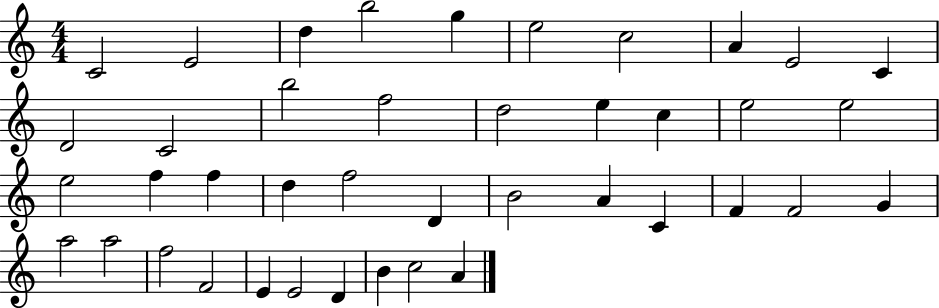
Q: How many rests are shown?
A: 0